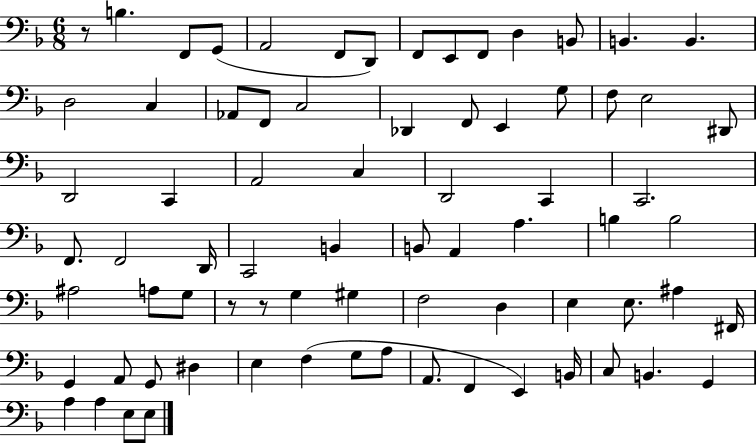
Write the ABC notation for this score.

X:1
T:
M:6/8
L:1/8
K:F clef=bass
z =B,3 F,, (G,, | A,,4 F,, D,,) | F,, E,, F,, D,2 =B,, | =B,,3 =B,,3 |
D,4 C,2 | _A,, F,, C,4 | _D,,2 F,, E,,2 G, | F, E,4 ^D,, |
D,,4 C,,2 | A,,4 C,2 | D,,4 C,,2 | C,,6 |
F,,3/2 F,,4 D,,/2 | C,,4 =B,,2 | =B,, A,,2 A,3 | =B,2 =B,4 |
^A,4 =A, G, | z z G,2 ^G,2 | F,4 D,2 | E,2 E,3/2 ^A,2 ^F,,/2 |
G,,2 A,, G,, ^D,2 | E,2 (F,2 G, A, | A,,3/2 F,,2 E,,2) =B,,/2 | C, =B,,3 G,,2 |
A,2 A,2 E, E, |]